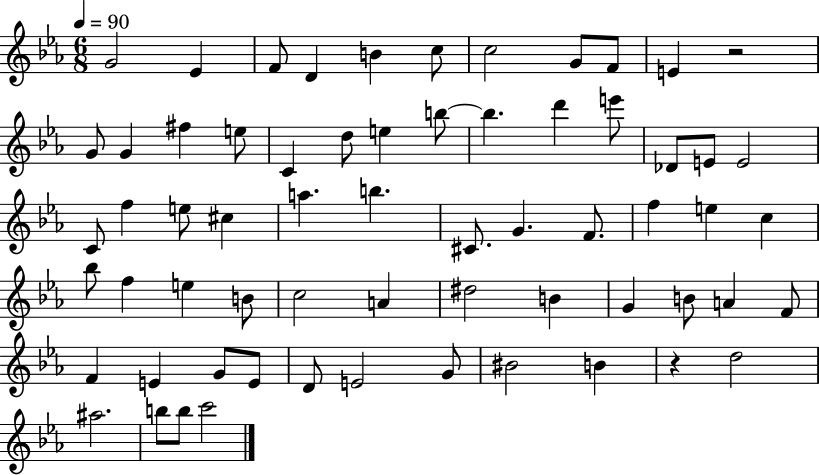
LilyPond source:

{
  \clef treble
  \numericTimeSignature
  \time 6/8
  \key ees \major
  \tempo 4 = 90
  g'2 ees'4 | f'8 d'4 b'4 c''8 | c''2 g'8 f'8 | e'4 r2 | \break g'8 g'4 fis''4 e''8 | c'4 d''8 e''4 b''8~ | b''4. d'''4 e'''8 | des'8 e'8 e'2 | \break c'8 f''4 e''8 cis''4 | a''4. b''4. | cis'8. g'4. f'8. | f''4 e''4 c''4 | \break bes''8 f''4 e''4 b'8 | c''2 a'4 | dis''2 b'4 | g'4 b'8 a'4 f'8 | \break f'4 e'4 g'8 e'8 | d'8 e'2 g'8 | bis'2 b'4 | r4 d''2 | \break ais''2. | b''8 b''8 c'''2 | \bar "|."
}